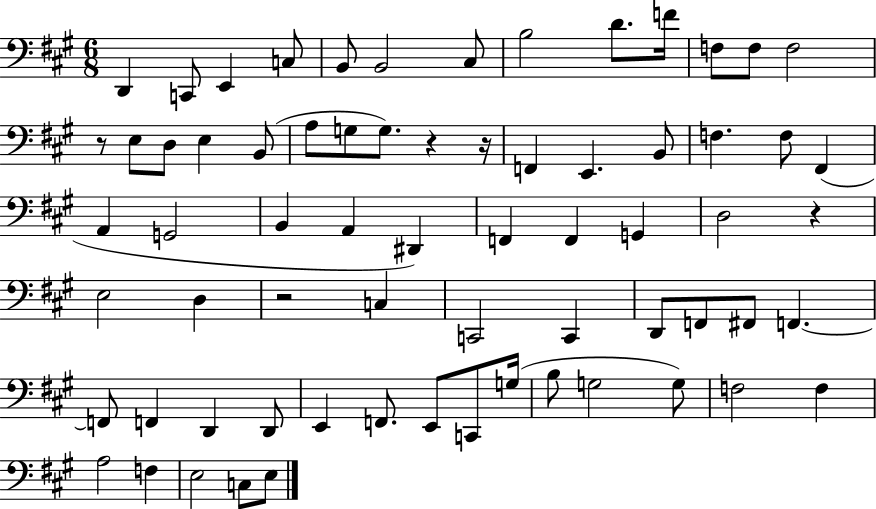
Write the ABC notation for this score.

X:1
T:
M:6/8
L:1/8
K:A clef=bass
D,,2 =C,, E,,2 =C, | B,, B,,4 C, | B,4 D3/2 =F/2 | =F, =F, =F,4 |
z E, D, E,2 (B,, | A, =G, =G,3/2) z2 z/2 | =F,,2 E,,3 B,, | =F,3 =F, (^F,,2 |
A,,2 =G,,4 | B,,2 A,,2 ^D,,2) | =F,,2 =F,,2 =G,,2 | D,4 z2 |
E,4 D,2 | z4 =C,2 | =C,,4 =C,,2 | D,, =F,, ^F,, =F,,3- |
=F,, =F,,2 D,,2 D,, | E,,2 =F,,3/2 E,, =C,, (=G,/2 | B, =G,4 =G,) | =F,4 =F,2 |
A,4 =F,2 | E,4 =C, E, |]